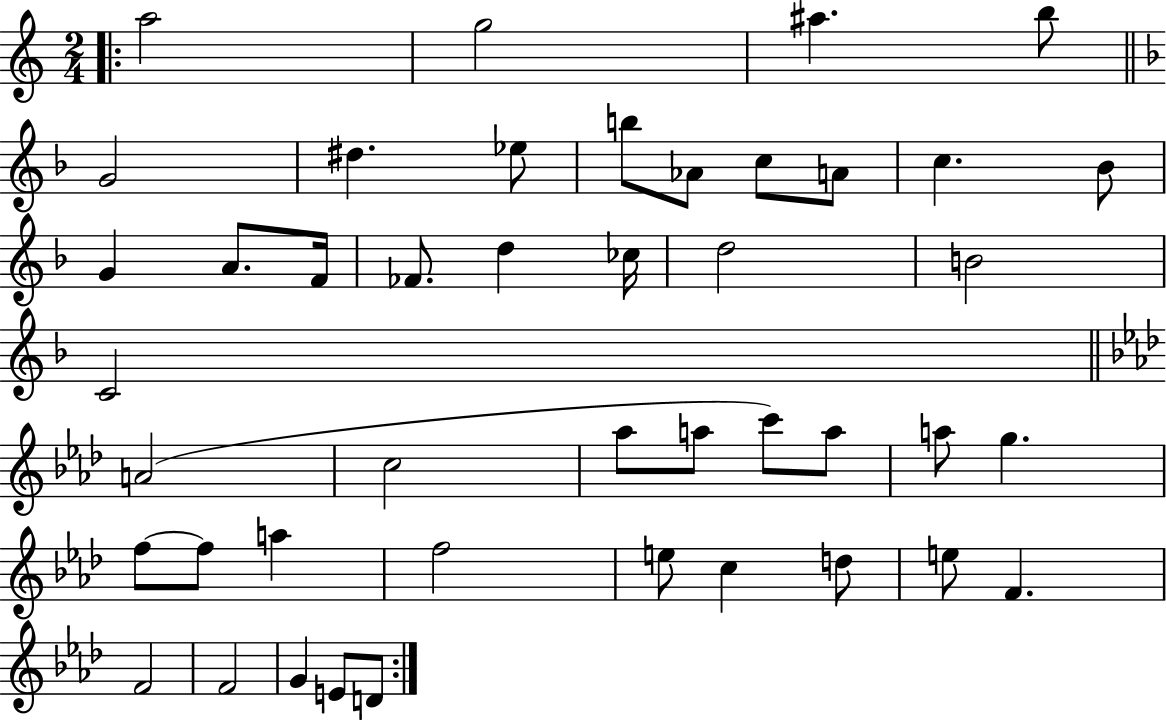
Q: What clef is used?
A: treble